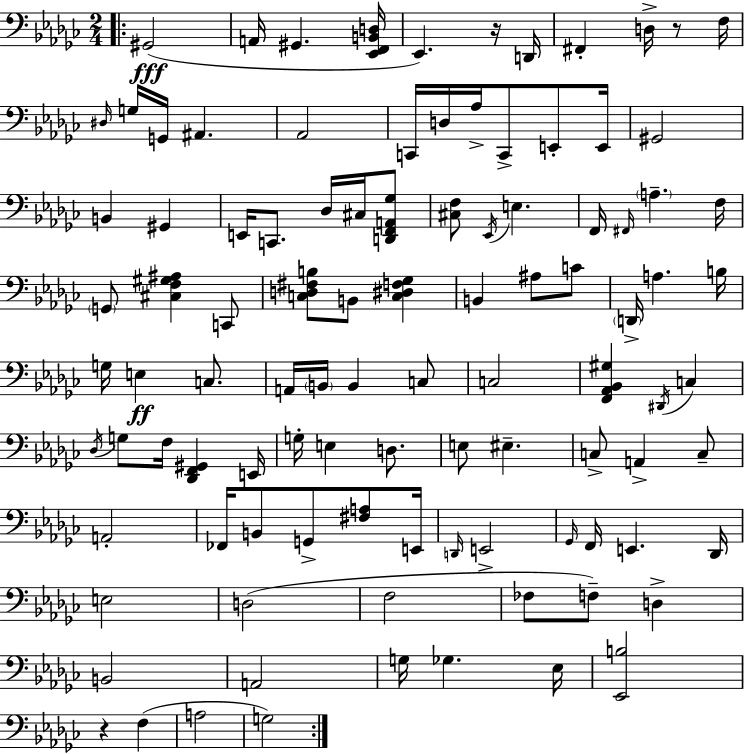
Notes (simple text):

G#2/h A2/s G#2/q. [Eb2,F2,B2,D3]/s Eb2/q. R/s D2/s F#2/q D3/s R/e F3/s {D#3/s} G3/s G2/s A#2/q. Ab2/h C2/s D3/s Ab3/s C2/e E2/e E2/s G#2/h B2/q G#2/q E2/s C2/e. Db3/s C#3/s [D2,F2,A2,Gb3]/e [C#3,F3]/e {Eb2/s} E3/q. F2/s {F#2/s} A3/q. F3/s G2/e [C#3,F3,G#3,A#3]/q C2/e [C3,D3,F#3,B3]/e B2/e [C3,D#3,F3,Gb3]/q B2/q A#3/e C4/e D2/s A3/q. B3/s G3/s E3/q C3/e. A2/s B2/s B2/q C3/e C3/h [F2,Ab2,Bb2,G#3]/q {D#2/s} C3/q {Db3/s} G3/e F3/s [Db2,F2,G#2]/q E2/s G3/s E3/q D3/e. E3/e E#3/q. C3/e A2/q C3/e A2/h Fb2/s B2/e G2/e [F#3,A3]/e E2/s {D2/s} E2/h {Gb2/s} F2/s E2/q. Db2/s E3/h D3/h F3/h Fb3/e F3/e D3/q B2/h A2/h G3/s Gb3/q. Eb3/s [Eb2,B3]/h R/q F3/q A3/h G3/h